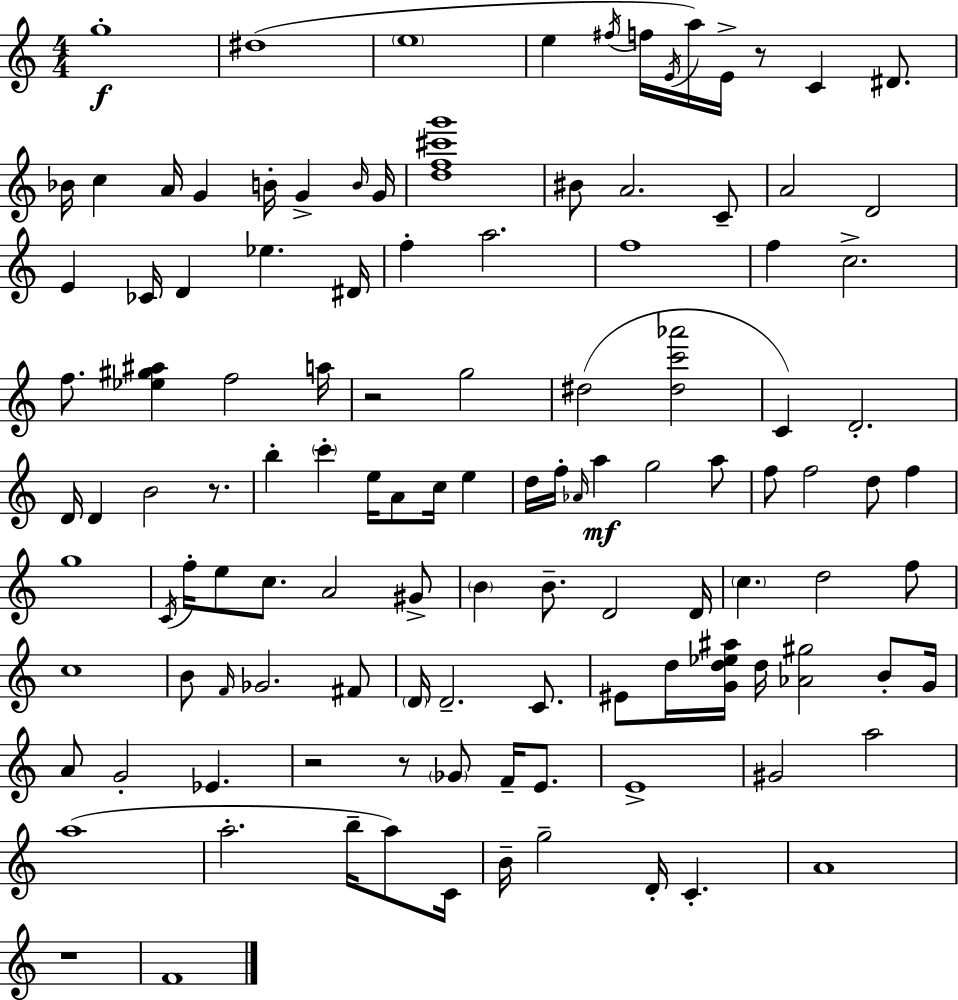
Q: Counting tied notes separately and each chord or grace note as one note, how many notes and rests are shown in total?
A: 118